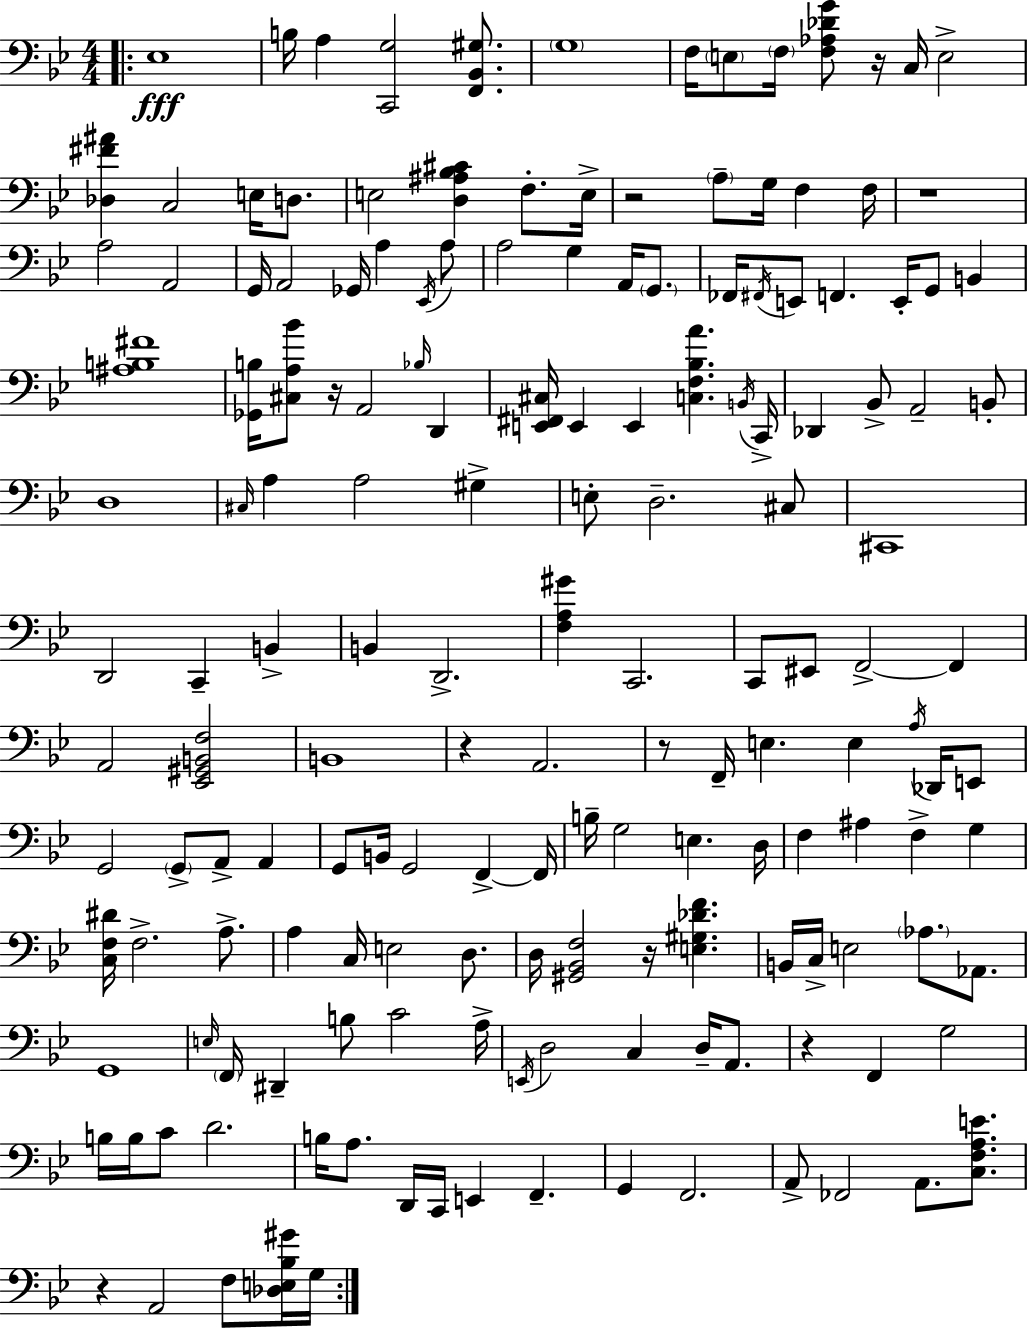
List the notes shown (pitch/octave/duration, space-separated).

Eb3/w B3/s A3/q [C2,G3]/h [F2,Bb2,G#3]/e. G3/w F3/s E3/e F3/s [F3,Ab3,Db4,G4]/e R/s C3/s E3/h [Db3,F#4,A#4]/q C3/h E3/s D3/e. E3/h [D3,A#3,Bb3,C#4]/q F3/e. E3/s R/h A3/e G3/s F3/q F3/s R/w A3/h A2/h G2/s A2/h Gb2/s A3/q {Eb2/s} A3/e A3/h G3/q A2/s G2/e. Fb2/s {F#2/s} E2/e F2/q. E2/s G2/e B2/q [A#3,B3,F#4]/w [Gb2,B3]/s [C#3,A3,Bb4]/e R/s A2/h {Bb3/s} D2/q [E2,F#2,C#3]/s E2/q E2/q [C3,F3,Bb3,A4]/q. {B2/s} C2/s Db2/q Bb2/e A2/h B2/e D3/w {C#3/s} A3/q A3/h G#3/q E3/e D3/h. C#3/e C#2/w D2/h C2/q B2/q B2/q D2/h. [F3,A3,G#4]/q C2/h. C2/e E#2/e F2/h F2/q A2/h [Eb2,G#2,B2,F3]/h B2/w R/q A2/h. R/e F2/s E3/q. E3/q {A3/s} Db2/s E2/e G2/h G2/e A2/e A2/q G2/e B2/s G2/h F2/q F2/s B3/s G3/h E3/q. D3/s F3/q A#3/q F3/q G3/q [C3,F3,D#4]/s F3/h. A3/e. A3/q C3/s E3/h D3/e. D3/s [G#2,Bb2,F3]/h R/s [E3,G#3,Db4,F4]/q. B2/s C3/s E3/h Ab3/e. Ab2/e. G2/w {E3/s} F2/s D#2/q B3/e C4/h A3/s {E2/s} D3/h C3/q D3/s A2/e. R/q F2/q G3/h B3/s B3/s C4/e D4/h. B3/s A3/e. D2/s C2/s E2/q F2/q. G2/q F2/h. A2/e Fb2/h A2/e. [C3,F3,A3,E4]/e. R/q A2/h F3/e [Db3,E3,Bb3,G#4]/s G3/s